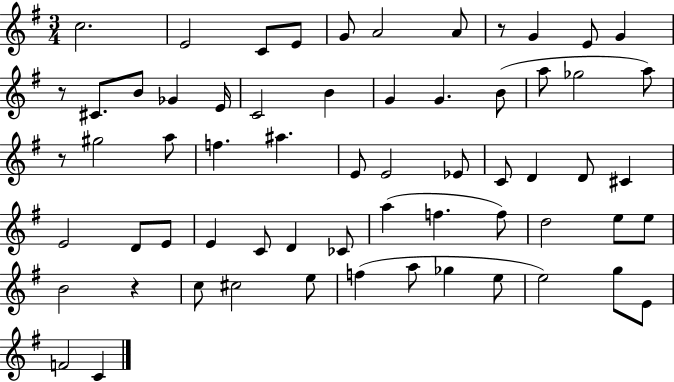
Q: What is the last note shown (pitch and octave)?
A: C4